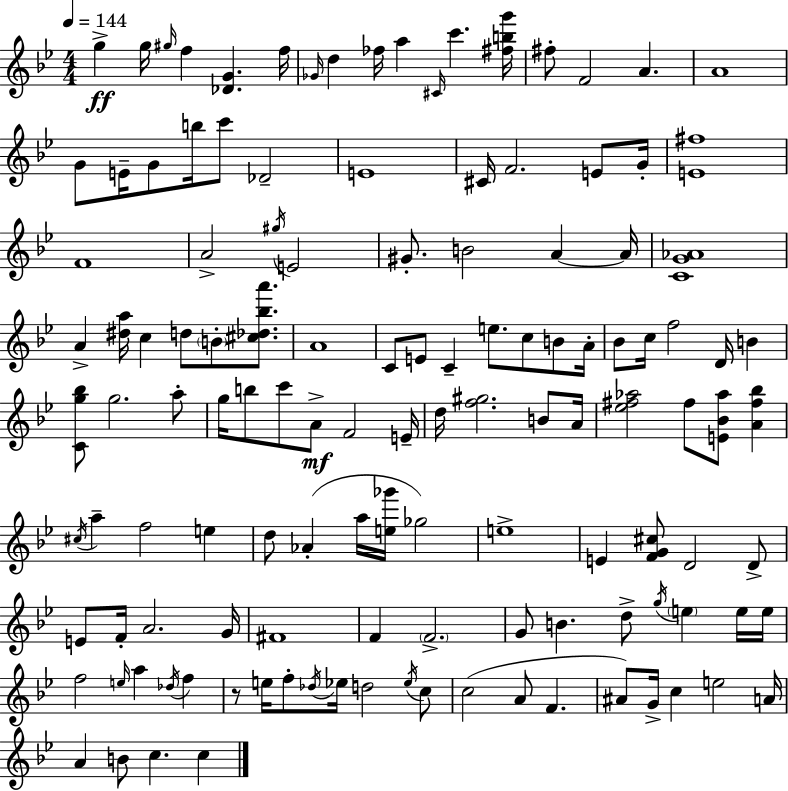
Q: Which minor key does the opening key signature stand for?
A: G minor